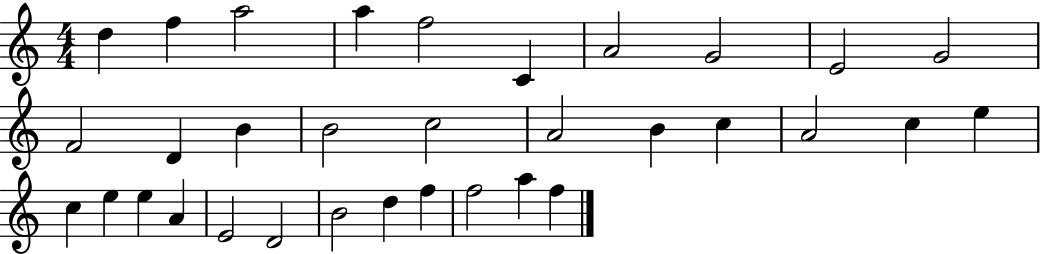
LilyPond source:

{
  \clef treble
  \numericTimeSignature
  \time 4/4
  \key c \major
  d''4 f''4 a''2 | a''4 f''2 c'4 | a'2 g'2 | e'2 g'2 | \break f'2 d'4 b'4 | b'2 c''2 | a'2 b'4 c''4 | a'2 c''4 e''4 | \break c''4 e''4 e''4 a'4 | e'2 d'2 | b'2 d''4 f''4 | f''2 a''4 f''4 | \break \bar "|."
}